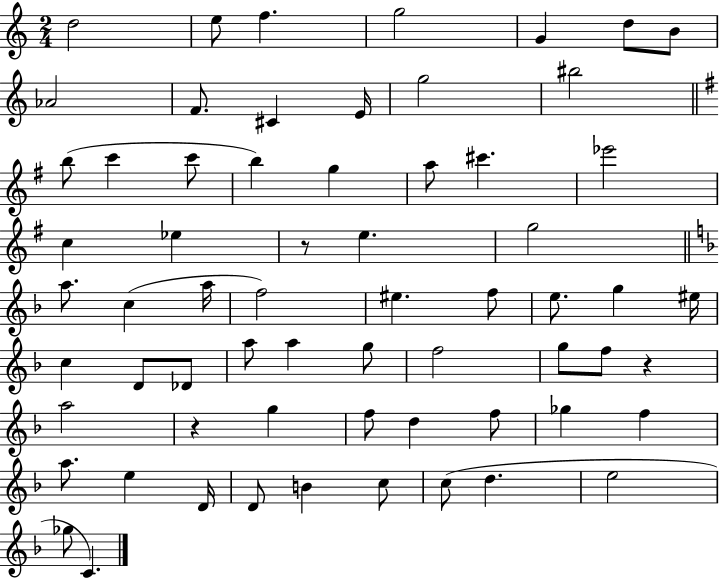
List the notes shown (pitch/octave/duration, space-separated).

D5/h E5/e F5/q. G5/h G4/q D5/e B4/e Ab4/h F4/e. C#4/q E4/s G5/h B#5/h B5/e C6/q C6/e B5/q G5/q A5/e C#6/q. Eb6/h C5/q Eb5/q R/e E5/q. G5/h A5/e. C5/q A5/s F5/h E#5/q. F5/e E5/e. G5/q E#5/s C5/q D4/e Db4/e A5/e A5/q G5/e F5/h G5/e F5/e R/q A5/h R/q G5/q F5/e D5/q F5/e Gb5/q F5/q A5/e. E5/q D4/s D4/e B4/q C5/e C5/e D5/q. E5/h Gb5/e C4/q.